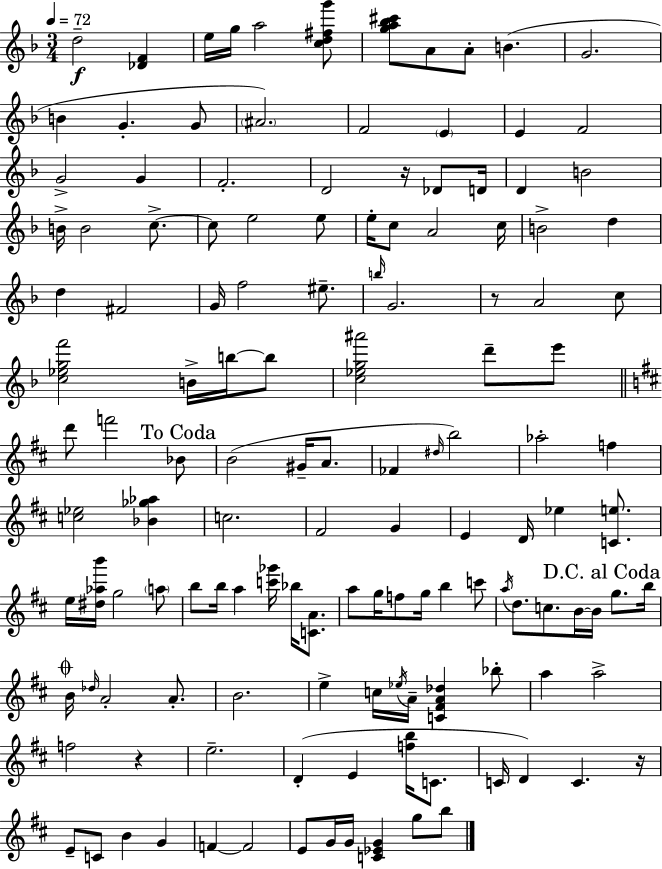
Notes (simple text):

D5/h [Db4,F4]/q E5/s G5/s A5/h [C5,D5,F#5,G6]/e [G5,A5,Bb5,C#6]/e A4/e A4/e B4/q. G4/h. B4/q G4/q. G4/e A#4/h. F4/h E4/q E4/q F4/h G4/h G4/q F4/h. D4/h R/s Db4/e D4/s D4/q B4/h B4/s B4/h C5/e. C5/e E5/h E5/e E5/s C5/e A4/h C5/s B4/h D5/q D5/q F#4/h G4/s F5/h E#5/e. {B5/s} G4/h. R/e A4/h C5/e [C5,Eb5,G5,F6]/h B4/s B5/s B5/e [C5,Eb5,G5,A#6]/h D6/e E6/e D6/e F6/h Bb4/e B4/h G#4/s A4/e. Fb4/q {D#5/s} B5/h Ab5/h F5/q [C5,Eb5]/h [Bb4,Gb5,Ab5]/q C5/h. F#4/h G4/q E4/q D4/s Eb5/q [C4,E5]/e. E5/s [D#5,Ab5,B6]/s G5/h A5/e B5/e B5/s A5/q [C6,Gb6]/s Bb5/s [C4,A4]/e. A5/e G5/s F5/e G5/s B5/q C6/e {A5/s} D5/e. C5/e. B4/s B4/s G5/e. B5/s B4/s {Db5/s} A4/h A4/e. B4/h. E5/q C5/s {Eb5/s} A4/s [C4,F#4,A4,Db5]/q Bb5/e A5/q A5/h F5/h R/q E5/h. D4/q E4/q [F5,B5]/s C4/e. C4/s D4/q C4/q. R/s E4/e C4/e B4/q G4/q F4/q F4/h E4/e G4/s G4/s [C4,Eb4,G4]/q G5/e B5/e